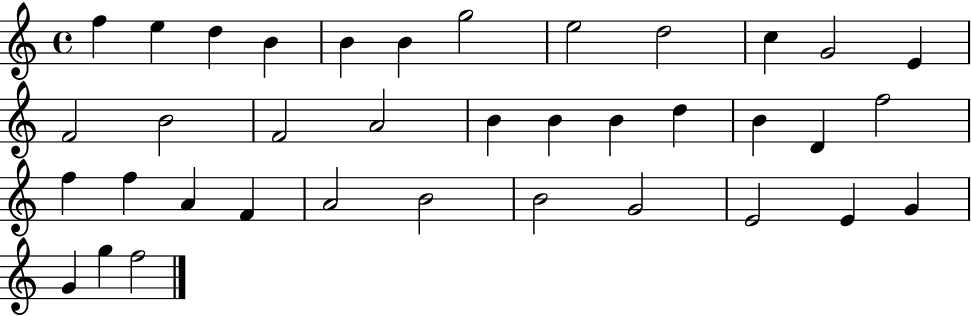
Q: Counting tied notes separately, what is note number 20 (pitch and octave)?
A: D5